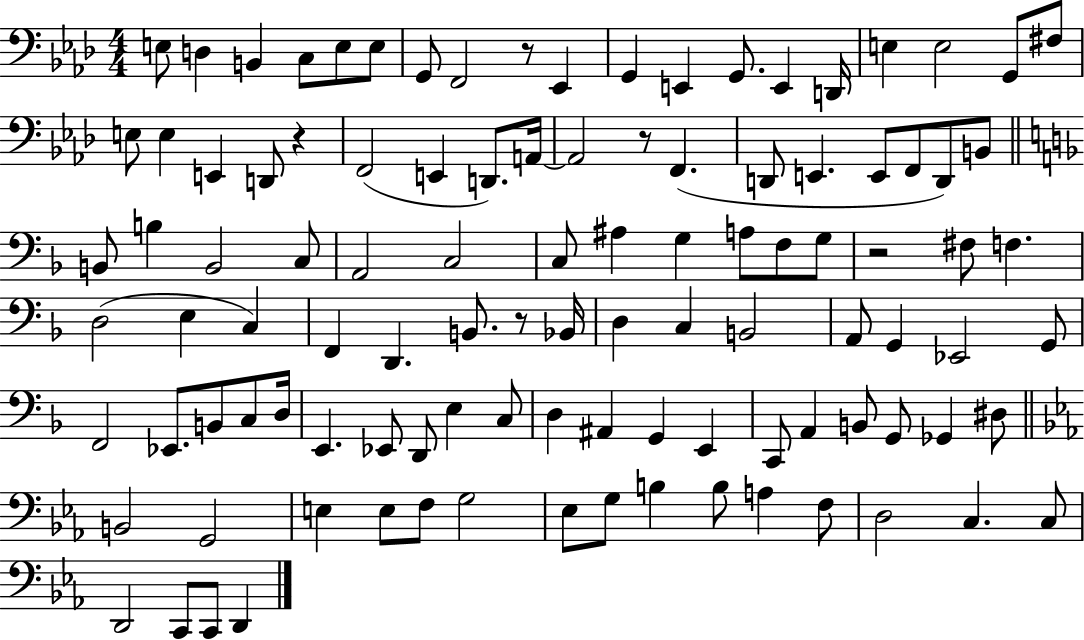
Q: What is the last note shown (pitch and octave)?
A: D2